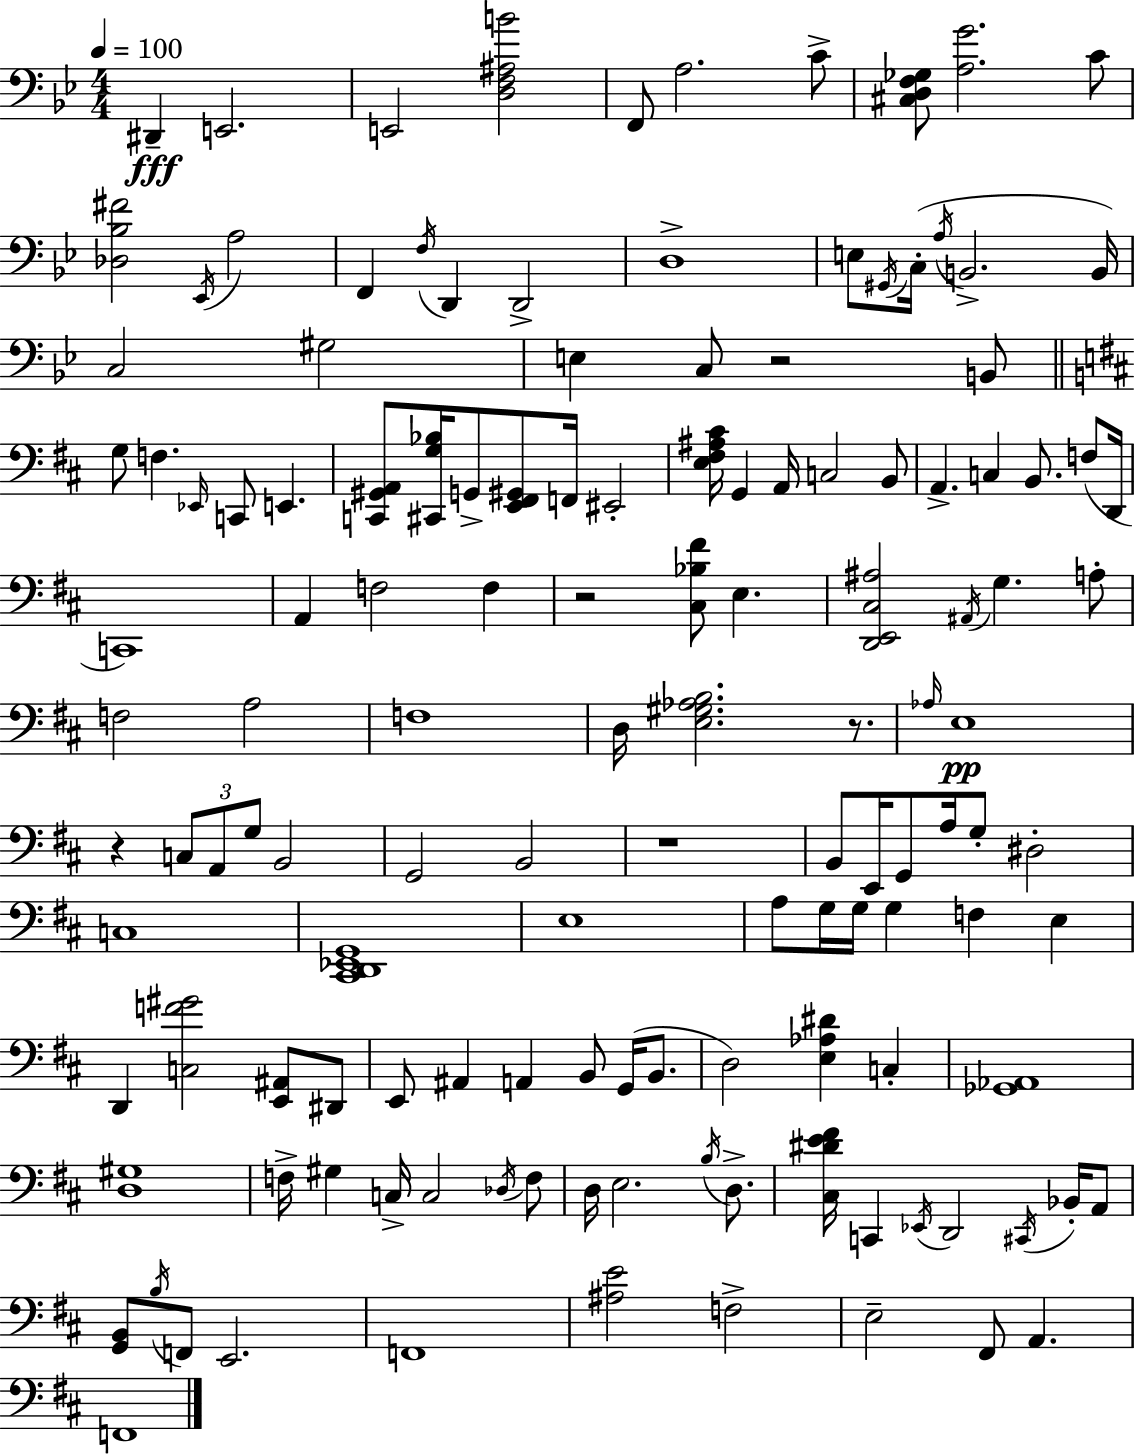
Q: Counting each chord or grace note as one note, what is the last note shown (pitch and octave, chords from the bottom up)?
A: F2